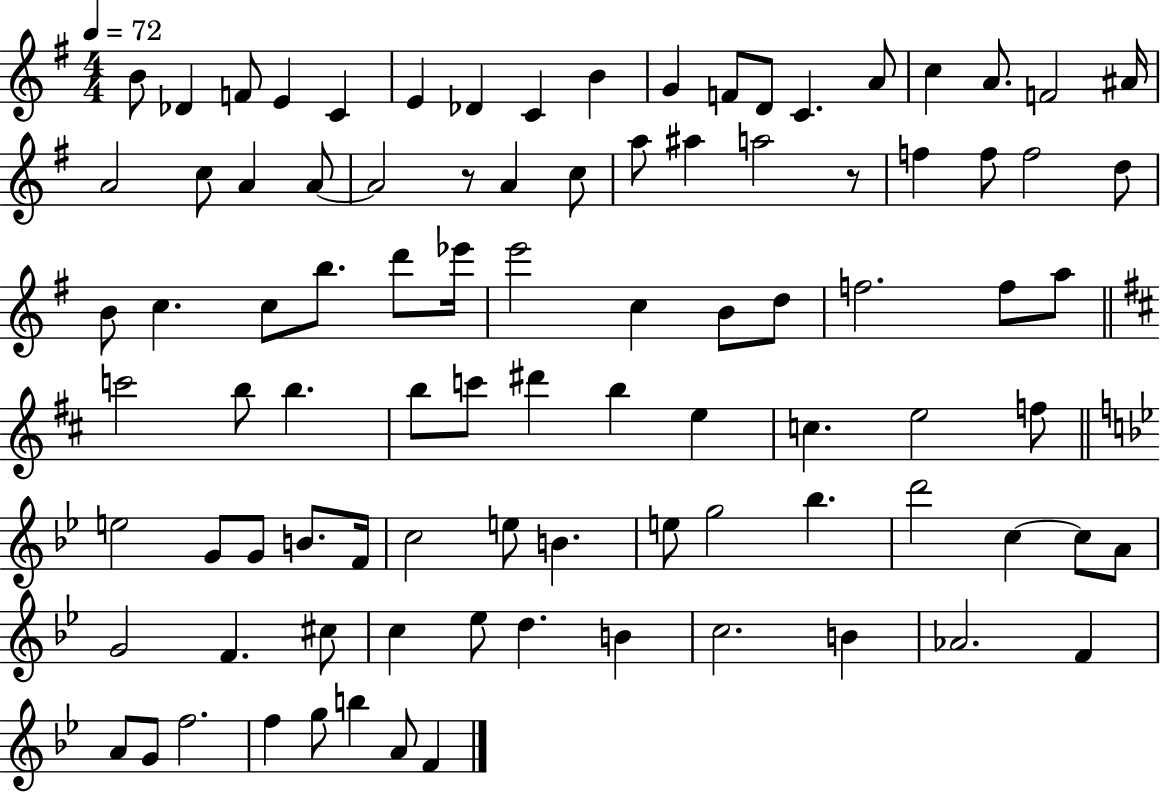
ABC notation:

X:1
T:
M:4/4
L:1/8
Q:1/4=72
K:G
B _D2 =F E2 C2 | E2 _D2 C2 B2 | G2 =F D C3 A | c2 A3/2 =F4 ^A/2 |
A4 c A2 A- | A4 z A2 c | a ^a2 =a4 z | =f2 =f =f4 d |
B c3 c b3/2 d' _e'/2 | e'4 c2 B d | =f6 =f a ||
K:D
=c'4 b b3 | b =c' ^d'2 b2 e2 | =c3 e4 =f ||
K:Bb
=e4 G G =B3/2 F/2 | c4 =e =B3 | =e g4 b3 | d'4 c2- c A |
G4 F3 ^c | c2 e d3 =B2 | c6 =B2 | _A6 F2 |
A G f6 | f2 g =b2 A F2 |]